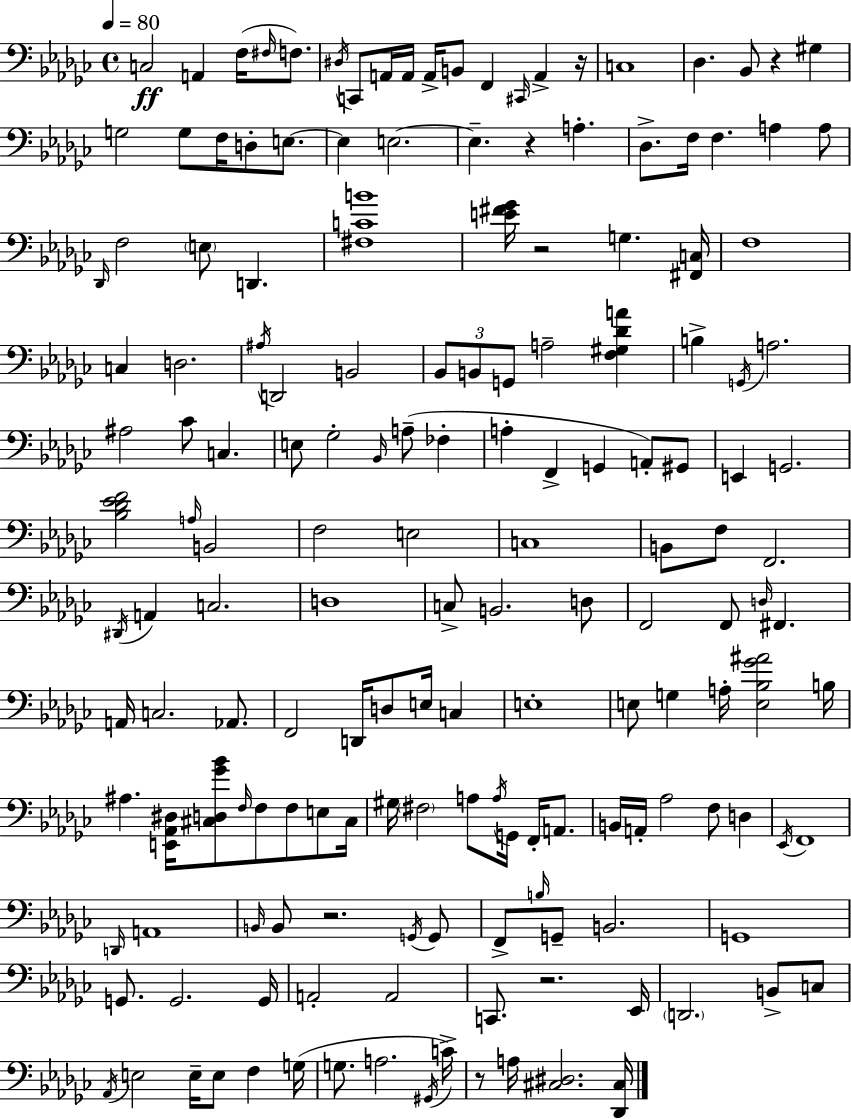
X:1
T:
M:C
L:1/8
Q:1/4=80
K:Ebm clef=bass
!ff!=C,4 =A,,2 (F,/2 {^F,/2} =F,3/2) | {/^D,/2} =C,, =A,,/2 =A,,/2 !accent!=A,,/2 =B,, F,,2 {^C,,/2} !accent!=A,,2 z/2 | =C,8 | D,3 B,, z2 ^G,2 |
=G,4 =G, F,/2 .=D, =E,3/2- | =E,2 =E,6- | !tenuto!=E,3 z2 .=A,3 | !accent!D,3/2 F,/2 F,3 =A,2 =A, |
{D,,/2} F,4 =E, =D,,3 | [^F,=C=B]8 | [=E^FG]/2 z4 =G,3 [^F,,=C,]/2 | F,8 |
=C,2 =D,6 | {/^A,/2} =D,,4 =B,,4 | (3B,, =B,, =G,, !tenuto!=A,4 [F,^G,D=A]2 | !accent!=B,2 {/=G,,/2} =A,6 |
^A,4 C =C,3 | =E, .G,4 {B,,/2} (!tenuto!=A, ._F,2 | .=A,2 !accent!F,,2 =G,,2 .=A,,) ^G,, | =E,,2 =G,,6 |
[B,DEF]4 {=A,/2} =B,,4 | F,4 =E,4 | =C,8 | =B,, F, F,,6 |
{/^D,,/2} =A,,2 =C,6 | =D,8 | !accent!=C, =B,,6 =D, | F,,4 F,, {=D,/2} ^F,,3 |
=A,,/2 =C,6 _A,,3/2 | F,,4 =D,,/2 =D, =E,/2 =C,2 | .=E,8 | =E, =G,2 .=A,/2 [=E,B,_G^A]4 =B,/2 |
^A,3 [=E,,_A,,^D,]/2 [^C,=D,GB] {F,/2} F, F, =E, ^C,/2 | ^G,/2 ^F,4 =A, {/=A,/2} =G,,/2 .=F,,/2 =A,,3/2 | =B,,/2 .=A,,/2 _A,4 F, =D,2 | {/E,,/2} F,,8 |
{=D,,/2} =A,,8 | {=B,,/2} =B,, z6 {/=G,,/2} =G,, | !accent!F,, {=B,/2} !tenuto!=G,, =B,,6 | =G,,8 |
=G,,3/2 =G,,6 =G,,/2 | .=A,,4 =A,,4 | =C,,3/2 z6 E,,/2 | =D,,6 !accent!=B,, =C, |
{/A,,/2} =E,4 !tenuto!=E,/2 =E, F,2 (=G,/2 | =G,3/2 =A,6 {/^G,,/2} !accent!=C/2) | z =A,/2 [^C,^D,]6 [_D,,^C,]/2 |]